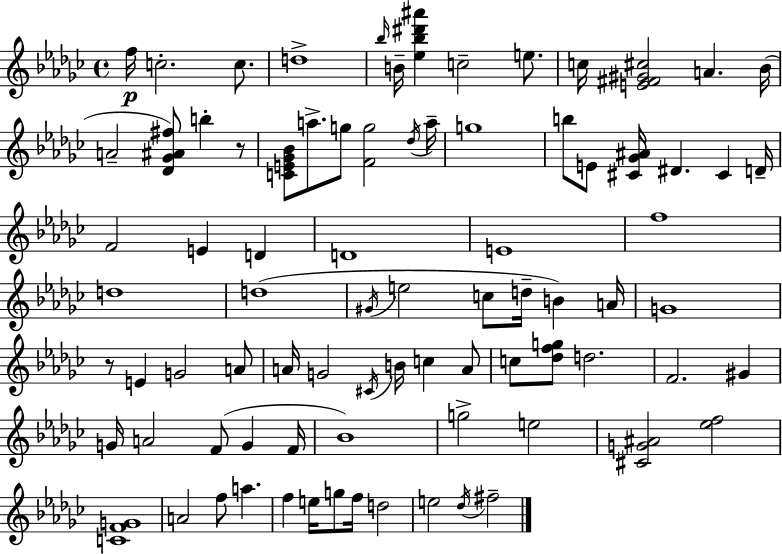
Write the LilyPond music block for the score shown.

{
  \clef treble
  \time 4/4
  \defaultTimeSignature
  \key ees \minor
  f''16\p c''2.-. c''8. | d''1-> | \grace { bes''16 } b'16-- <ees'' bes'' dis''' ais'''>4 c''2-- e''8. | c''16 <e' fis' gis' cis''>2 a'4. bes'16( | \break a'2-- <des' ges' ais' fis''>8) b''4-. r8 | <c' e' ges' bes'>8 a''8.-> g''8 <f' g''>2 \acciaccatura { des''16 } a''16-- | g''1 | b''8 e'8 <cis' ges' ais'>16 dis'4. cis'4 d'16-- | \break f'2 e'4 d'4 | d'1 | e'1 | f''1 | \break d''1 | d''1( | \acciaccatura { gis'16 } e''2 c''8 d''16-- b'4) a'16 | g'1 | \break r8 e'4 g'2 a'8 | a'16 g'2 \acciaccatura { cis'16 } b'16 c''4 a'8 | c''8 <des'' f'' g''>8 d''2. | f'2. gis'4 | \break g'16 a'2 f'8( g'4 f'16 | bes'1) | g''2-> e''2 | <cis' g' ais'>2 <ees'' f''>2 | \break <c' f' g'>1 | a'2 f''8 a''4. | f''4 e''16 g''8 f''16 d''2 | e''2 \acciaccatura { des''16 } fis''2-- | \break \bar "|."
}